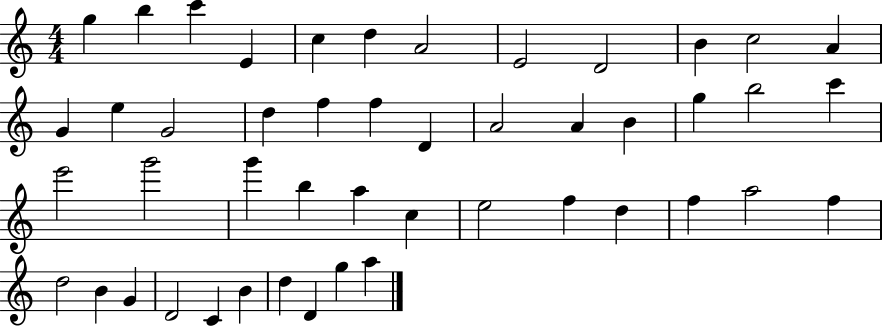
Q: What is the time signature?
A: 4/4